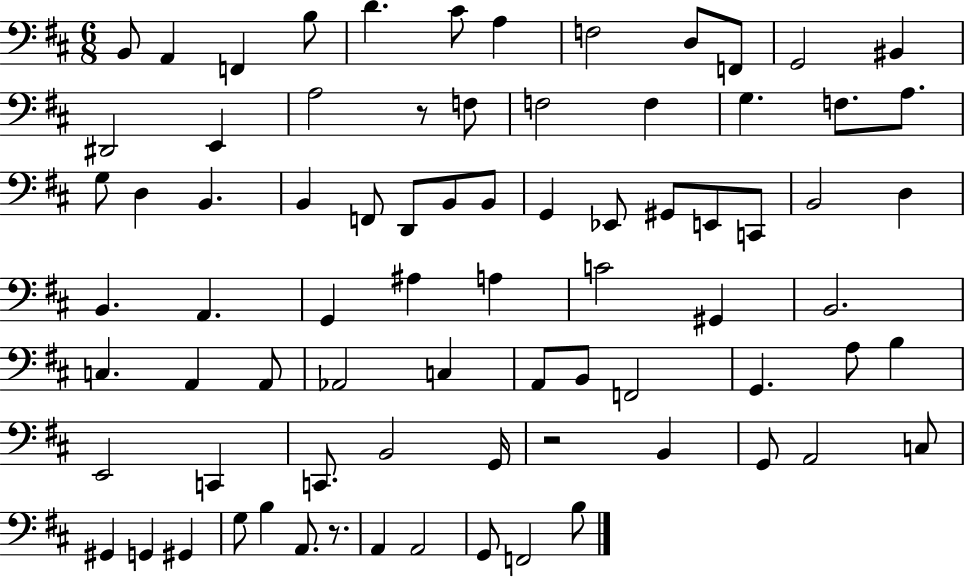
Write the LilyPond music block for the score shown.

{
  \clef bass
  \numericTimeSignature
  \time 6/8
  \key d \major
  b,8 a,4 f,4 b8 | d'4. cis'8 a4 | f2 d8 f,8 | g,2 bis,4 | \break dis,2 e,4 | a2 r8 f8 | f2 f4 | g4. f8. a8. | \break g8 d4 b,4. | b,4 f,8 d,8 b,8 b,8 | g,4 ees,8 gis,8 e,8 c,8 | b,2 d4 | \break b,4. a,4. | g,4 ais4 a4 | c'2 gis,4 | b,2. | \break c4. a,4 a,8 | aes,2 c4 | a,8 b,8 f,2 | g,4. a8 b4 | \break e,2 c,4 | c,8. b,2 g,16 | r2 b,4 | g,8 a,2 c8 | \break gis,4 g,4 gis,4 | g8 b4 a,8. r8. | a,4 a,2 | g,8 f,2 b8 | \break \bar "|."
}